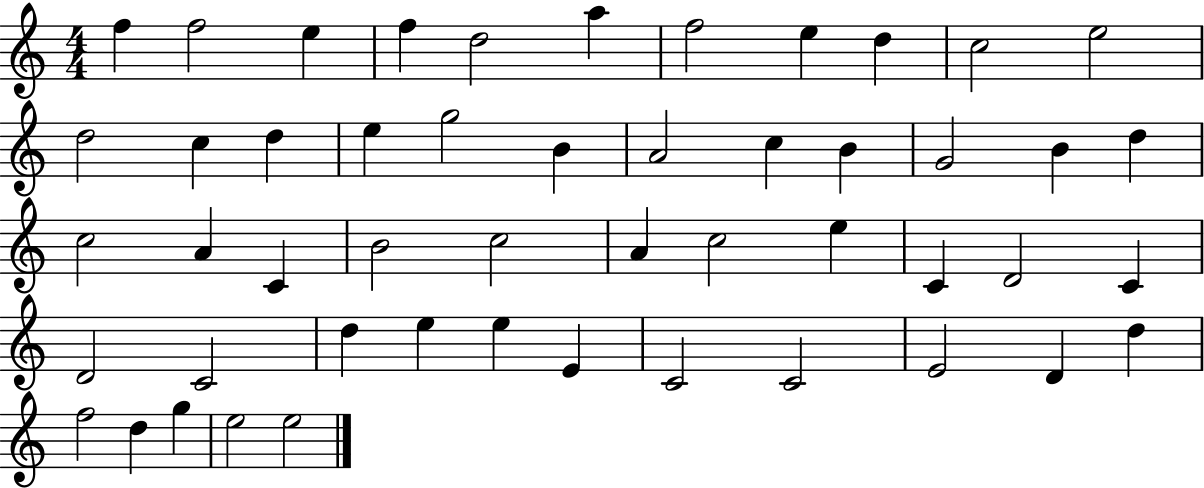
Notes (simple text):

F5/q F5/h E5/q F5/q D5/h A5/q F5/h E5/q D5/q C5/h E5/h D5/h C5/q D5/q E5/q G5/h B4/q A4/h C5/q B4/q G4/h B4/q D5/q C5/h A4/q C4/q B4/h C5/h A4/q C5/h E5/q C4/q D4/h C4/q D4/h C4/h D5/q E5/q E5/q E4/q C4/h C4/h E4/h D4/q D5/q F5/h D5/q G5/q E5/h E5/h